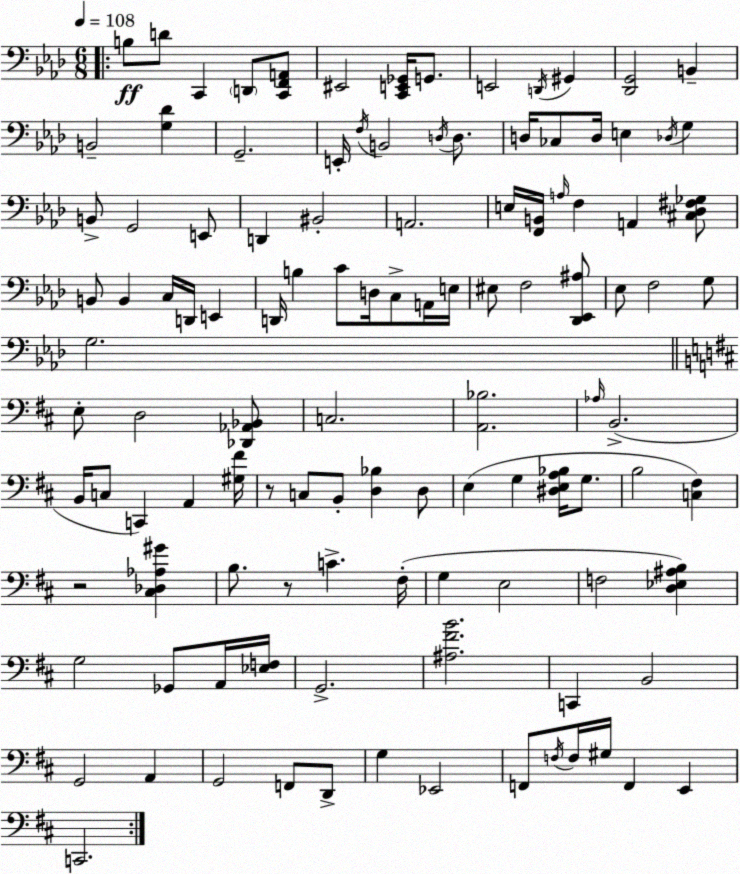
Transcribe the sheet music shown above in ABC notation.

X:1
T:
M:6/8
L:1/8
Q:1/4=108
K:Fm clef=bass
|: !ff!=B, =D C,,2 =D,, [C,,F,,=A,,] | ^E,,4 [C,,=E,,_G,,]/2 =G,,3/2 | =E,,4 {/=D,,/2} ^G,,2 | [D,,G,,]4 !tenuto!=B,,2 |
!tenuto!=B,,4 [G,D]2 | !tenuto!G,,6 | .=E,,/2 {/F,/2} =B,,4 {/=D,/2} =D,3/2 | =D,/2 _C, =D,/2 =E,2 {/_D,/2} G,2 |
!accent!=B,, G,,4 =E,, | =D,,2 .^B,,4 | =A,,6 | =E,/2 [F,,=B,,]/2 {=A,/2} F,2 =A,,2 [^C,D,^F,_G,] |
=B,, =B,,2 C,/2 =D,,/2 =E,,2 | =D,,/2 =B,2 C =D,/2 !accent!C, =A,,/2 =E,/2 | ^E, F,4 [D,,_E,,^A,] | E, F,4 G, |
G,6 ||
K:Bm clef=bass
.E, D,4 [_D,,_A,,_B,,] | =C,6 | [A,,_B,]6 | {_A,/2} (!accent!B,,6 |
B,,/2 =C, =C,,2) A,,2 [^G,F]/2 | z =C, .B,, [D,_B,]2 D, | (E,2 G,2 [^D,E,A,_B,]/2 G,3/2 | B,4 [=C,F,]2) |
z4 [C,_D,_A,^G]2 | B,3/2 z !accent!=C3 (.F,/2 | G,2 E,4 | =F,4 [D,_E,^A,B,]2) |
G,4 _G,, A,,/2 [_E,=F,]/2 | !accent!G,,6 | [^A,FB]6 | =C,,2 B,,4 |
G,,4 A,,2 | G,,4 =F,, !accent!D,, | G,2 _E,,4 | =F,, {/=F,/2} =F,/2 ^G,/2 =F,,2 E,,2 |
=C,,6 :|